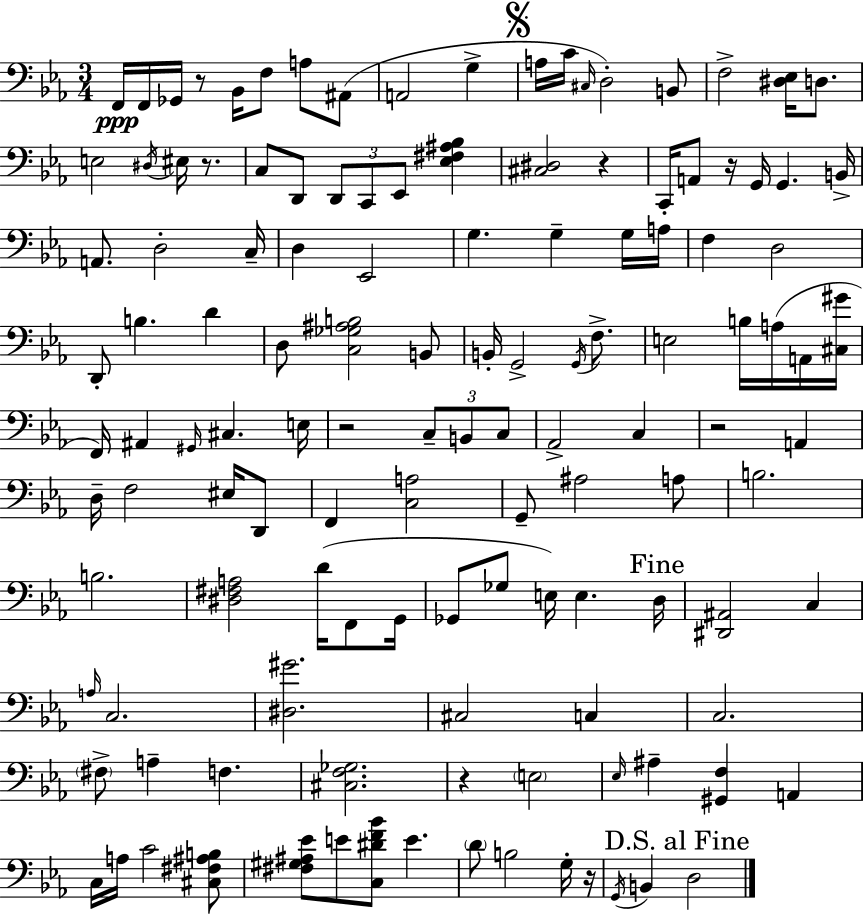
F2/s F2/s Gb2/s R/e Bb2/s F3/e A3/e A#2/e A2/h G3/q A3/s C4/s {C#3/s} D3/h B2/e F3/h [D#3,Eb3]/s D3/e. E3/h {D#3/s} E#3/s R/e. C3/e D2/e 3(D2/e C2/e Eb2/e) [Eb3,F#3,A#3,Bb3]/q [C#3,D#3]/h R/q C2/s A2/e R/s G2/s G2/q. B2/s A2/e. D3/h C3/s D3/q Eb2/h G3/q. G3/q G3/s A3/s F3/q D3/h D2/e B3/q. D4/q D3/e [C3,Gb3,A#3,B3]/h B2/e B2/s G2/h {G2/s} F3/e. E3/h B3/s A3/s A2/s [C#3,G#4]/s F2/s A#2/q {G#2/s} C#3/q. E3/s R/h 3(C3/e B2/e C3/e) Ab2/h C3/q R/h A2/q D3/s F3/h E#3/s D2/e F2/q [C3,A3]/h G2/e A#3/h A3/e B3/h. B3/h. [D#3,F#3,A3]/h D4/s F2/e G2/s Gb2/e Gb3/e E3/s E3/q. D3/s [D#2,A#2]/h C3/q {A3/s} C3/h. [D#3,G#4]/h. C#3/h C3/q C3/h. F#3/e A3/q F3/q. [C#3,F3,Gb3]/h. R/q E3/h {Eb3/s} A#3/q [G#2,F3]/q A2/q C3/s A3/s C4/h [C#3,F#3,A#3,B3]/e [F#3,G#3,A#3,Eb4]/e E4/e [C3,D#4,F4,Bb4]/e E4/q. D4/e B3/h G3/s R/s {G2/s} B2/q D3/h